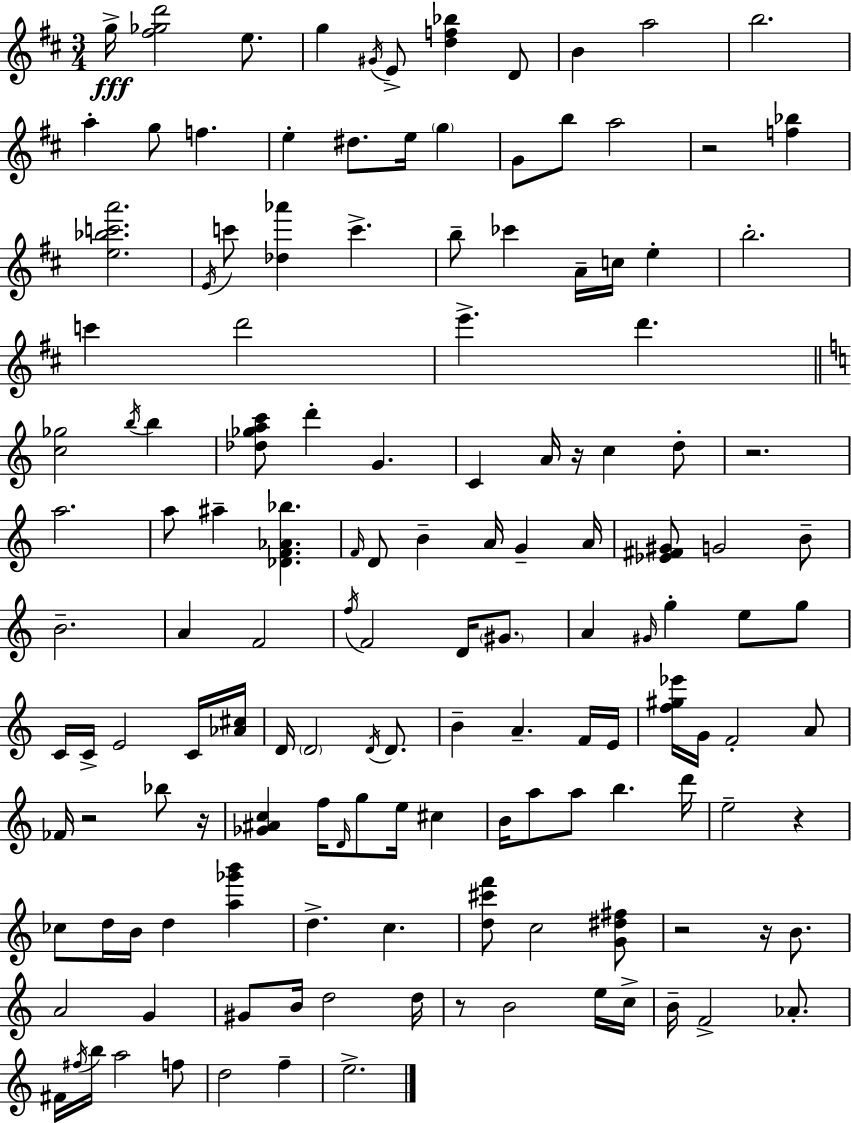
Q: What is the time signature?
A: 3/4